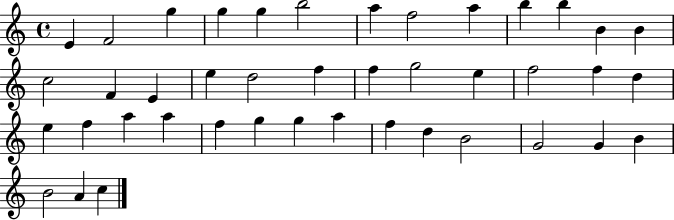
{
  \clef treble
  \time 4/4
  \defaultTimeSignature
  \key c \major
  e'4 f'2 g''4 | g''4 g''4 b''2 | a''4 f''2 a''4 | b''4 b''4 b'4 b'4 | \break c''2 f'4 e'4 | e''4 d''2 f''4 | f''4 g''2 e''4 | f''2 f''4 d''4 | \break e''4 f''4 a''4 a''4 | f''4 g''4 g''4 a''4 | f''4 d''4 b'2 | g'2 g'4 b'4 | \break b'2 a'4 c''4 | \bar "|."
}